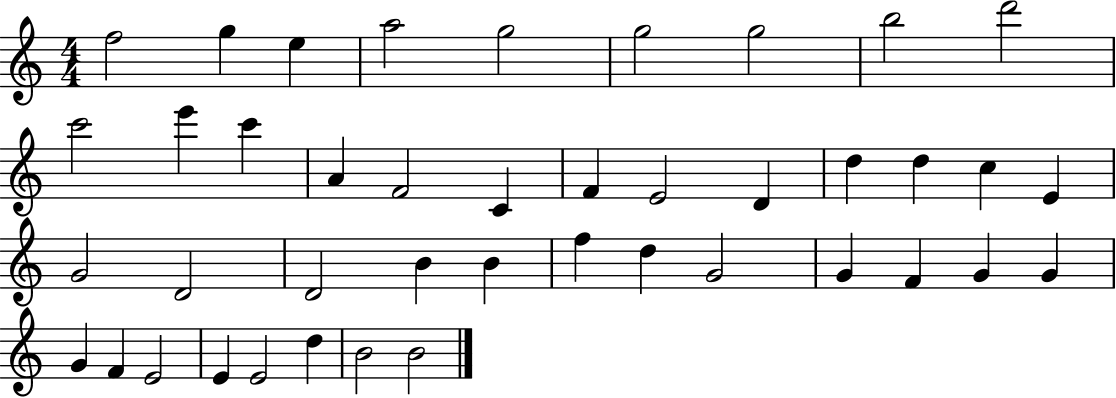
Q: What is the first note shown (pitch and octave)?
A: F5